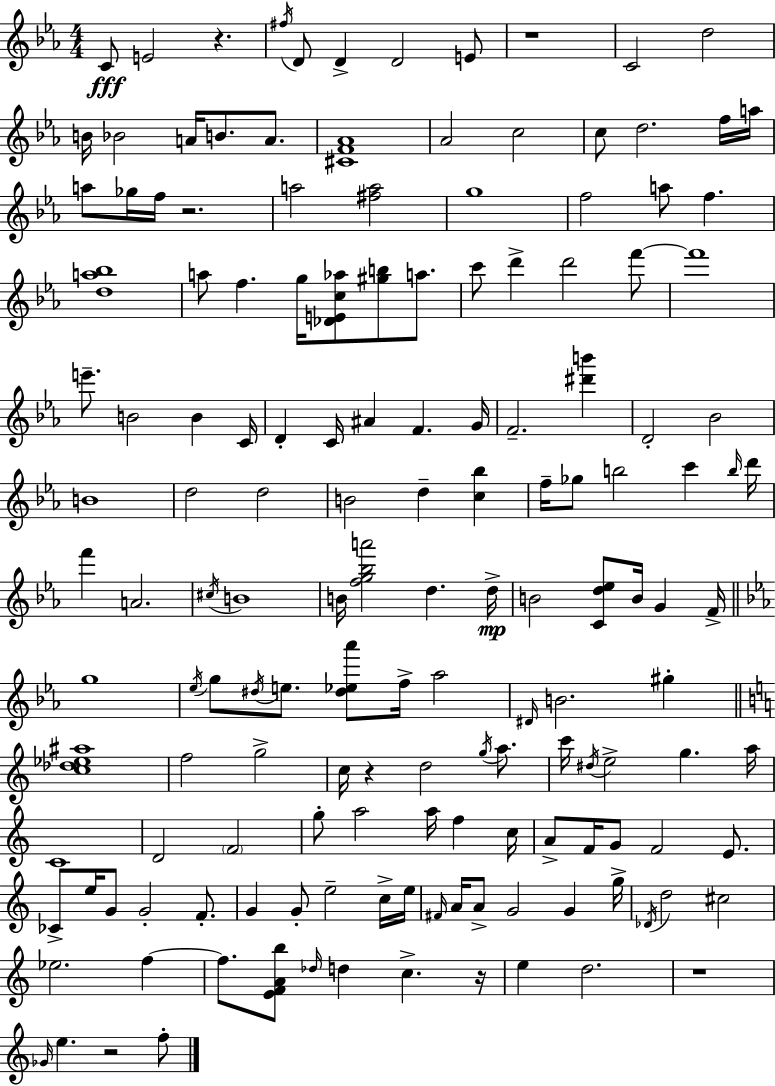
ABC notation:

X:1
T:
M:4/4
L:1/8
K:Eb
!fff!C =E4 z3 | {/^f/2} D !accent!D2 D4 =E | z8 | C4 d4 |
=B/2 _B4 =A/2 =B3/2 =A3/2 | [^CFA]8 | A4 c4 | c d6 f/2 =a/2 |
=a _g/2 f/2 z6 | =a4 [^f=a]4 | g8 | f4 =a f3 |
[d=ab]8 | =a f3 g/2 [_D=Ec_a] [^g=b] =a3/2 | c' !accent!d'2 d'4 f'- | f'8 |
!tenuto!=e'3/2 =B4 =B2 C/2 | .D2 C/2 ^A2 F3 G/2 | !tenuto!F6 [^d'=b']2 | .D4 B4 |
=B8 | d4 d4 | =B4 !tenuto!d2 [c_b]2 | !tenuto!f/2 _g =b4 c'2 {=b/2} d'/2 |
f'2 =A6 | {/^c/2} =B8 | =B/2 [fg_b=a']4 d3 !mp!!accent!d/2 | =B4 [Cde] =B/2 G2 !accent!F/2 ||
K:Cm
g8 | {/e/2} g {/^d/2} =e3/2 [^d_ea'] !accent!f/2 a4 | {^D/2} =B6 .^g2 ||
K:C
[c_d_e^a]8 | f4 !accent!g4 | c/2 z2 d4 {/g/2} a3/2 | c'/2 {/^d/2} !accent!e4 g3 a/2 |
C8 | D4 F4 | .g a4 a/2 f2 c/2 | !accent!A F/2 G F4 E3/2 |
!accent!_C e/2 G .G4 .F3/2 | G2 .G !tenuto!e4 !accent!c/2 e/2 | {^F/2} A/2 !accent!A G4 G2 !accent!g/2 | {/_D/2} =d4 ^c4 |
_e6 f2- | f3/2 [EFAb] {_d/2} =d2 !accent!c3 z/2 | e2 d6 | z8 |
{_G/2} e3 z4 .f |]